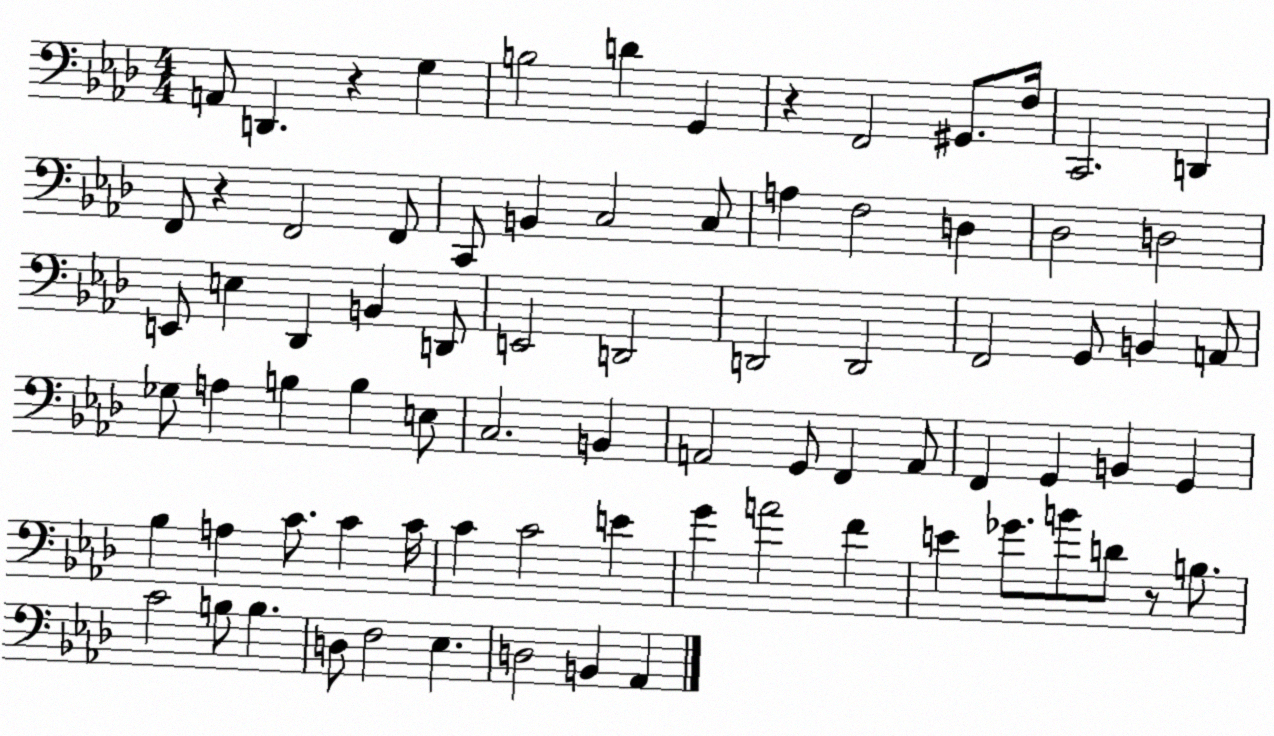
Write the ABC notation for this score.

X:1
T:
M:4/4
L:1/8
K:Ab clef=bass
=A,, =D,,3 z2 G,2 | =B,4 =D2 G,,2 | z2 F,,4 ^G,,3/2 F,/2 | C,,6 =D,,2 |
F,, z2 F,,4 F,, | C,, =B,,2 C,4 C, | =A,2 F,4 =D,2 | D,4 =D,4 |
=E,, =E,2 D,,2 =B,,2 =D,, | =E,,4 =D,,4 | =D,,4 =D,,4 | F,,4 G,, =B,,2 =A,, |
_G, =A,2 =B,2 =B,2 =E, | C,6 =B,,2 | =A,,4 G,, F,,2 =A,, | F,,2 G,,2 =B,,2 G,,2 |
B,2 =A,2 C3/2 C2 C/2 | C2 C4 =E2 | G2 =A4 F2 | =E2 _G3/2 =B =D z =B,3/2 |
C4 =B, =B,3 | =D, F,4 E,3 | =D,4 =B,,2 A,,2 |]